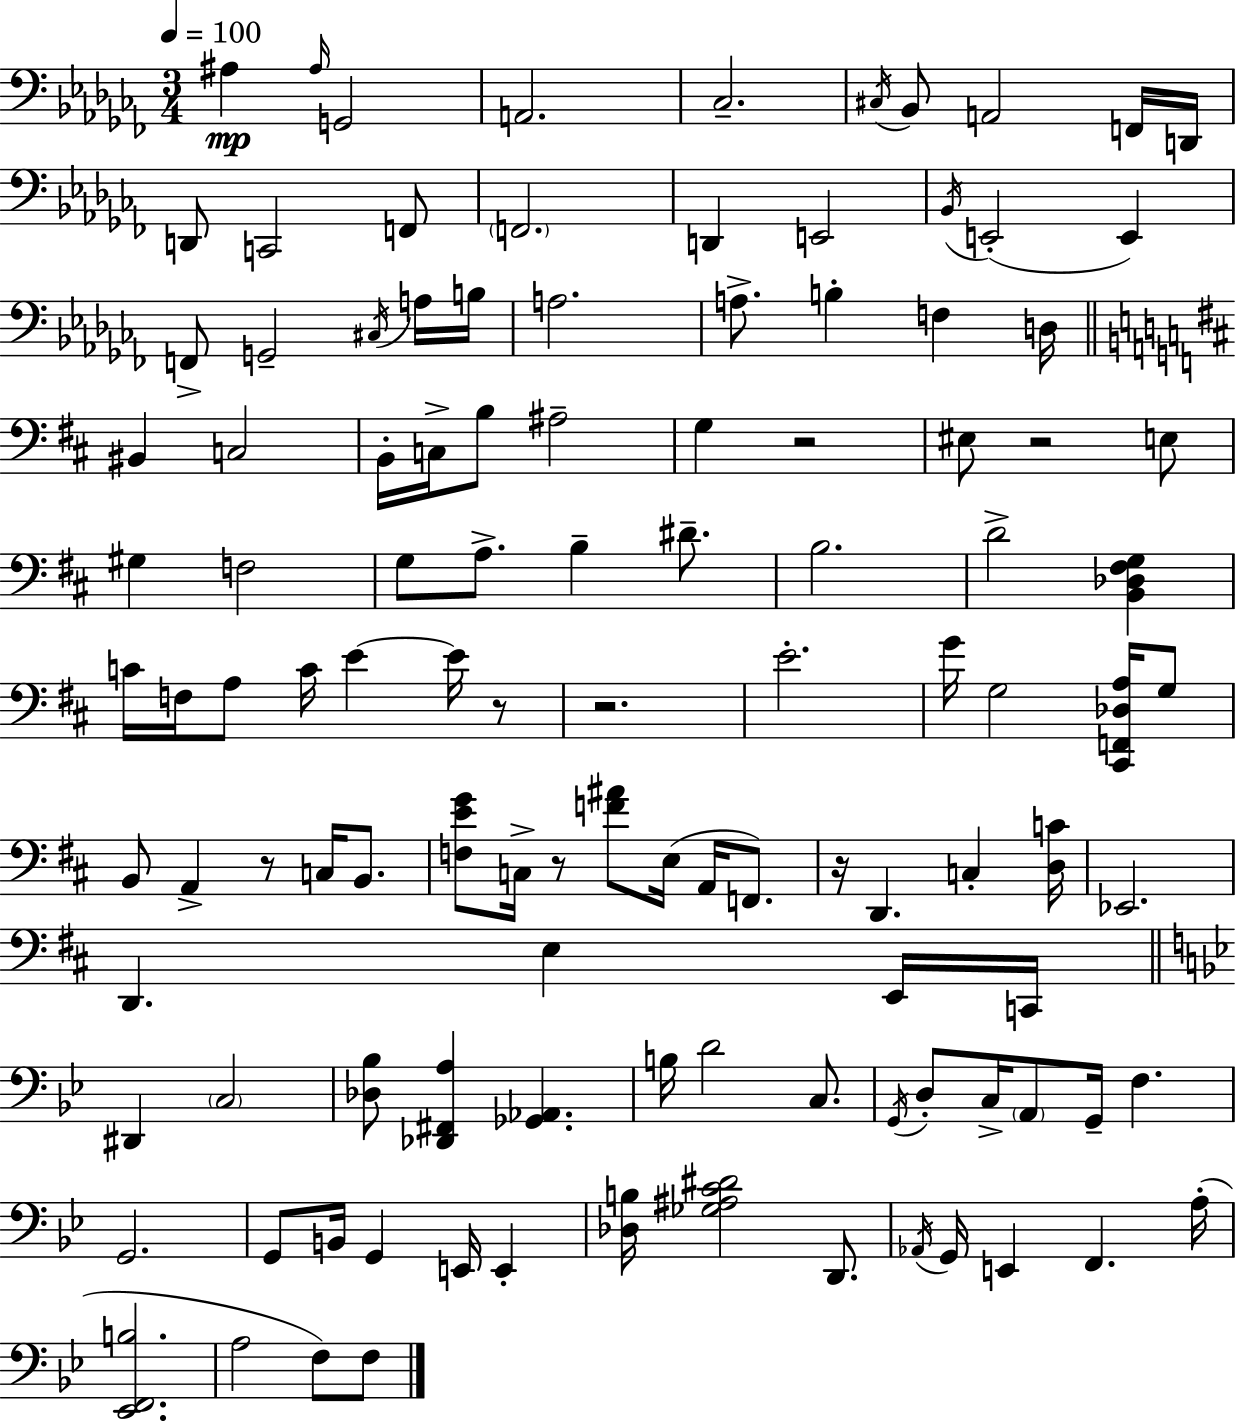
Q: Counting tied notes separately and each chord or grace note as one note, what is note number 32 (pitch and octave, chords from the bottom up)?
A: B2